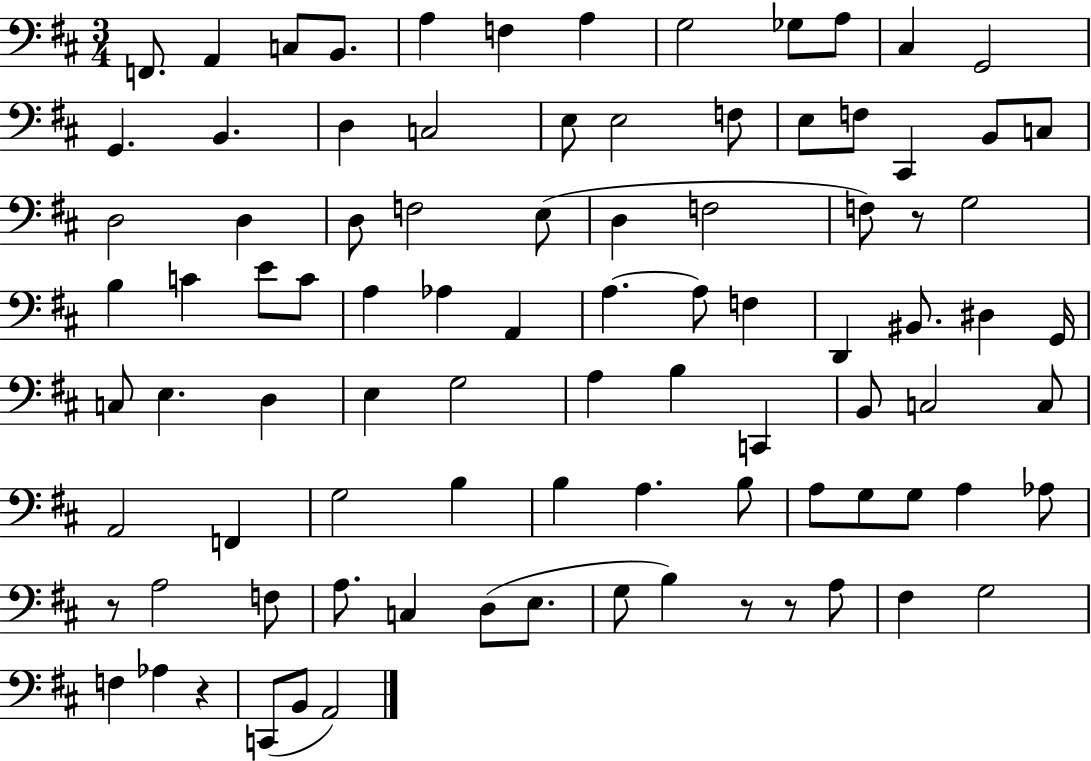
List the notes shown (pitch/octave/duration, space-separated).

F2/e. A2/q C3/e B2/e. A3/q F3/q A3/q G3/h Gb3/e A3/e C#3/q G2/h G2/q. B2/q. D3/q C3/h E3/e E3/h F3/e E3/e F3/e C#2/q B2/e C3/e D3/h D3/q D3/e F3/h E3/e D3/q F3/h F3/e R/e G3/h B3/q C4/q E4/e C4/e A3/q Ab3/q A2/q A3/q. A3/e F3/q D2/q B#2/e. D#3/q G2/s C3/e E3/q. D3/q E3/q G3/h A3/q B3/q C2/q B2/e C3/h C3/e A2/h F2/q G3/h B3/q B3/q A3/q. B3/e A3/e G3/e G3/e A3/q Ab3/e R/e A3/h F3/e A3/e. C3/q D3/e E3/e. G3/e B3/q R/e R/e A3/e F#3/q G3/h F3/q Ab3/q R/q C2/e B2/e A2/h